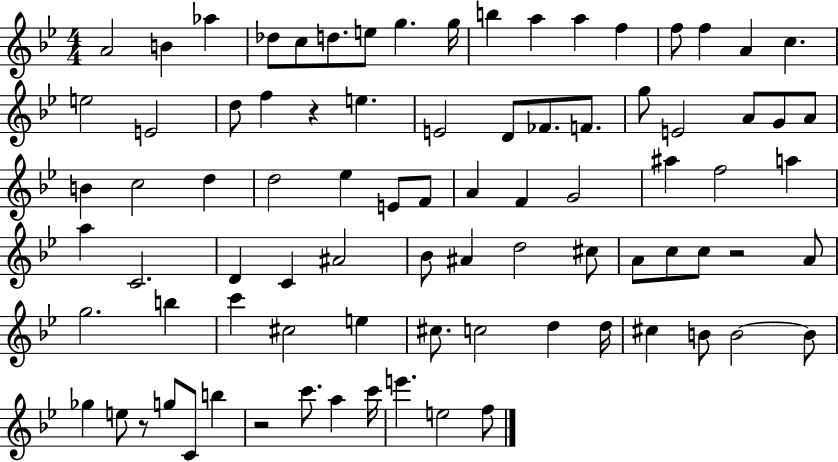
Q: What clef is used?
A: treble